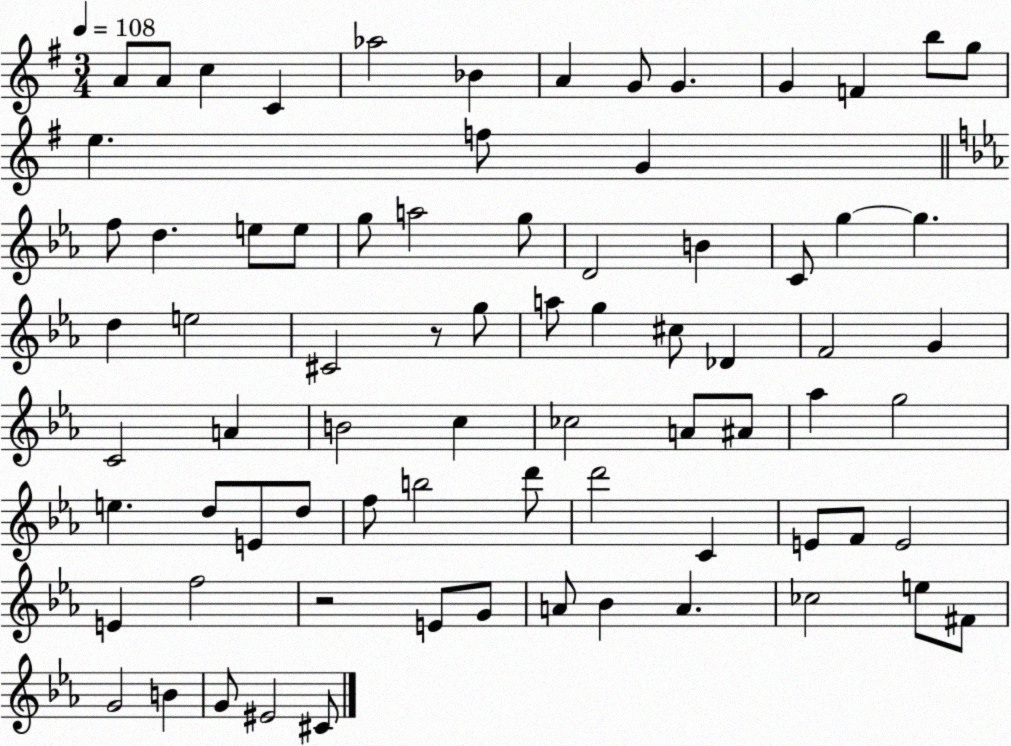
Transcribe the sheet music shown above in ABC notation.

X:1
T:
M:3/4
L:1/8
Q:1/4=108
K:G
A A c2 C2 | _a4 _B2 | A2 G G3 | G2 =F2 b g |
e3 =f G2 ||
K:Cm
f d3 =e =e | g =a4 g | D4 =B2 | C g2- g3 |
d2 =e4 | ^C4 z g | =a g2 ^c _D2 | F4 G2 |
C4 =A2 | =B4 c2 | _c4 =A ^A | a2 g4 |
=e3 d =E d | f =b4 d' | d'4 C2 | =E F =E4 |
=E2 f4 | z4 =E G | =A B2 =A3 | _c4 =e ^F |
G4 =B2 | G ^E4 ^C |]